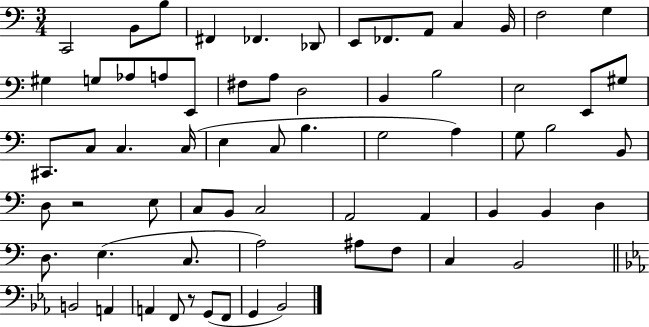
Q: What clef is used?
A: bass